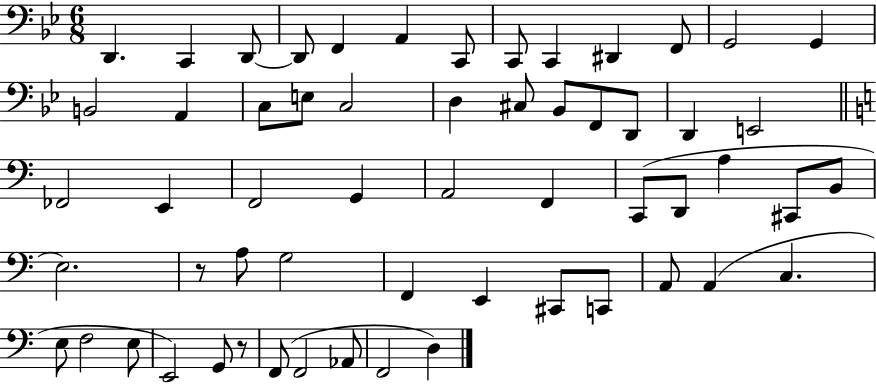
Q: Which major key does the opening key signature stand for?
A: Bb major